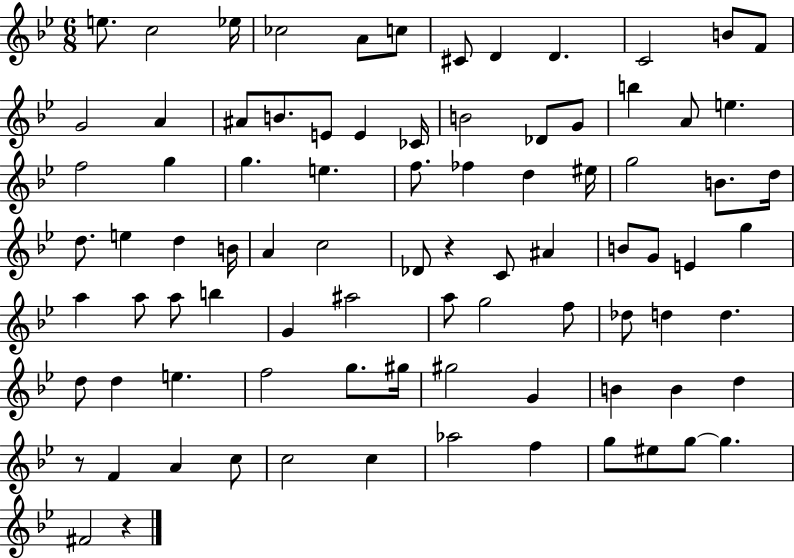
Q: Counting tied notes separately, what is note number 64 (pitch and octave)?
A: E5